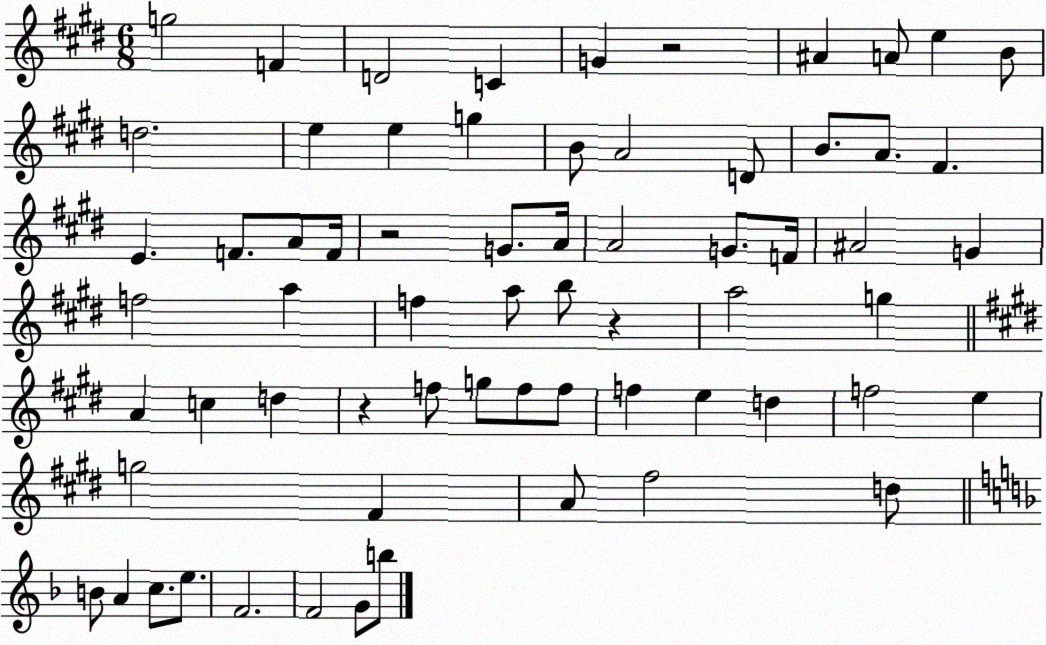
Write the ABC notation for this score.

X:1
T:
M:6/8
L:1/8
K:E
=g4 =F2 | =D4 =C2 | =G2 z4 | ^A2 =A e2 B |
=d6 | e2 e2 =g2 | B A4 =D | B3/2 A3/2 F3 |
E3 =F3/2 A =F/2 | z4 =G3/2 A/2 | A4 =G3/2 =F/2 | ^A4 =G2 |
=f4 a2 | =f2 a b z2 | a4 =g2 ||
K:E
A2 =c2 =d2 | z2 =f =g =f =f | =f2 e2 =d2 | =f4 e2 |
=g4 F2 | A f4 =d ||
K:F
=B A2 c3/2 e3/2 | F6 | F4 G =b |]